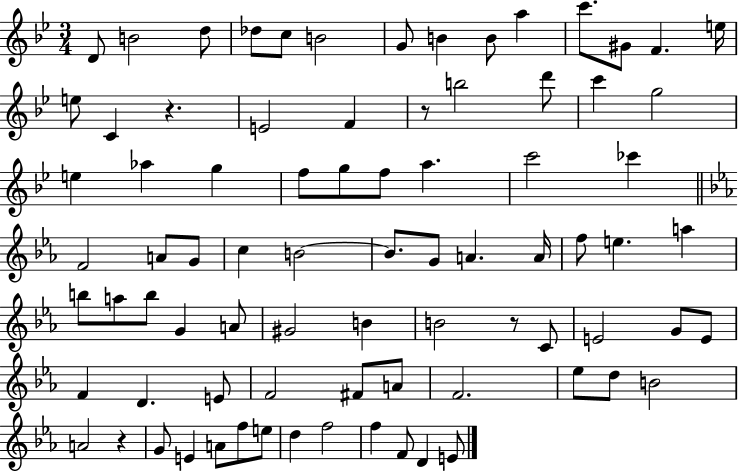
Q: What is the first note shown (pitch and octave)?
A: D4